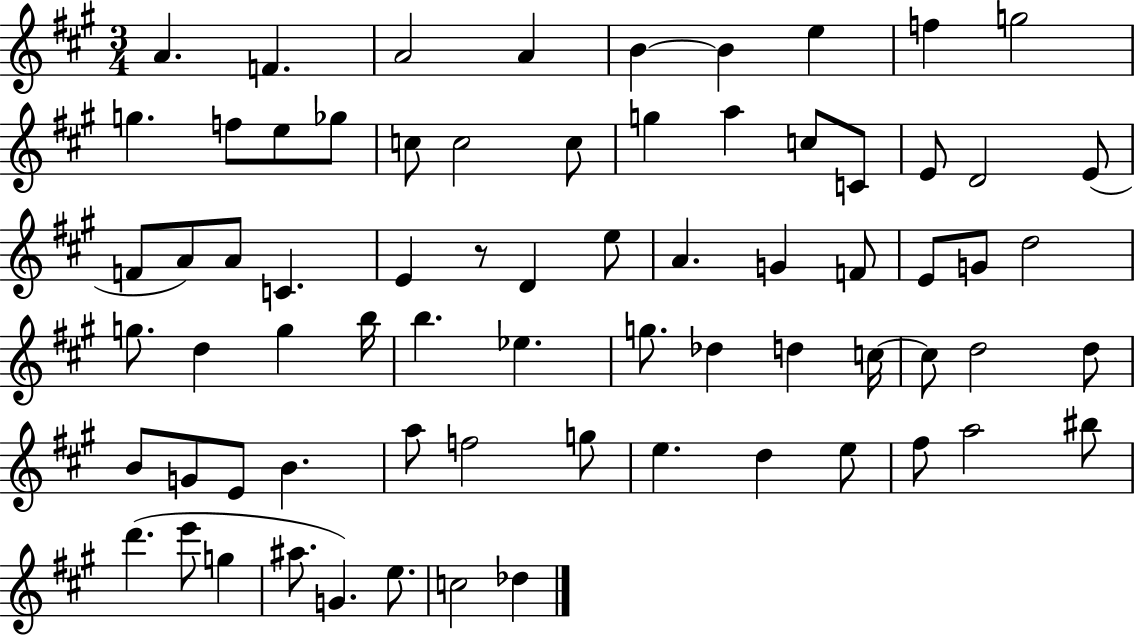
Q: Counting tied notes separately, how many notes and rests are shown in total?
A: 71